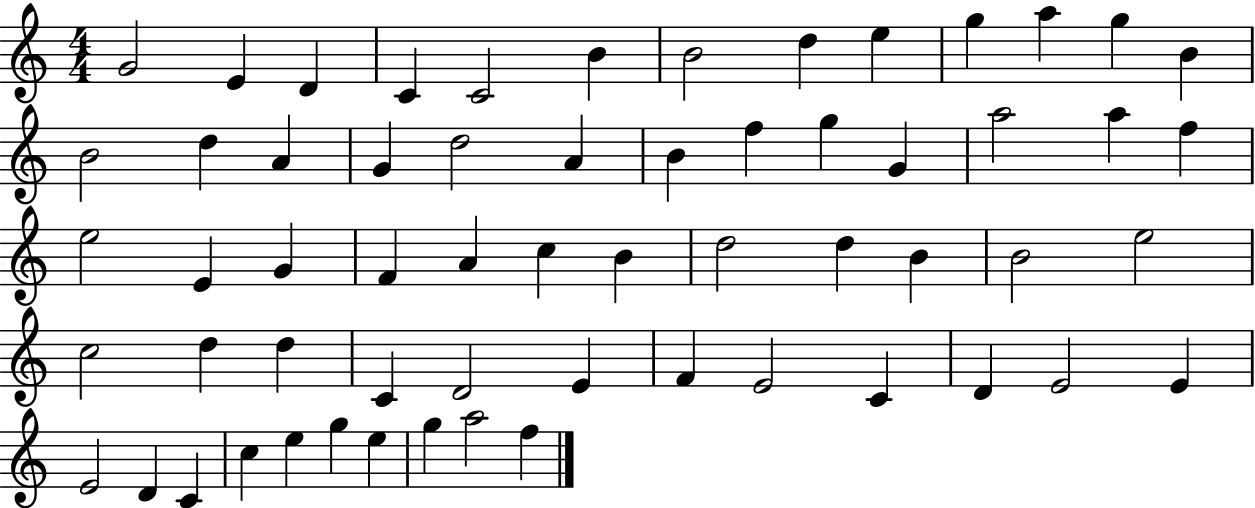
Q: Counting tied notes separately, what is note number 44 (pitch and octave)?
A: E4